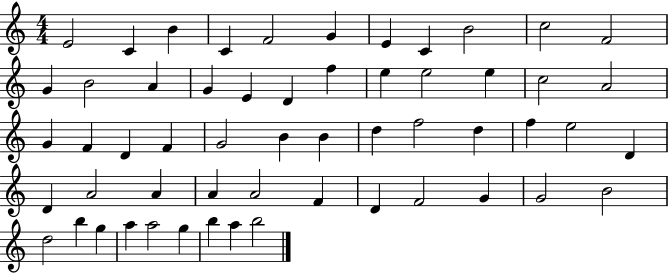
X:1
T:
M:4/4
L:1/8
K:C
E4 C2 B2 | C2 F4 G2 | E2 C2 B4 | c4 F4 |
G2 B4 A2 | G2 E2 D2 f2 | e2 e4 e2 | c4 A4 |
G2 F2 D2 F2 | G4 B2 B2 | d2 f4 d2 | f2 e4 D2 |
D2 A4 A2 | A2 A4 F2 | D2 F4 G2 | G4 B4 |
d4 b2 g2 | a2 a4 g2 | b2 a2 b4 |]